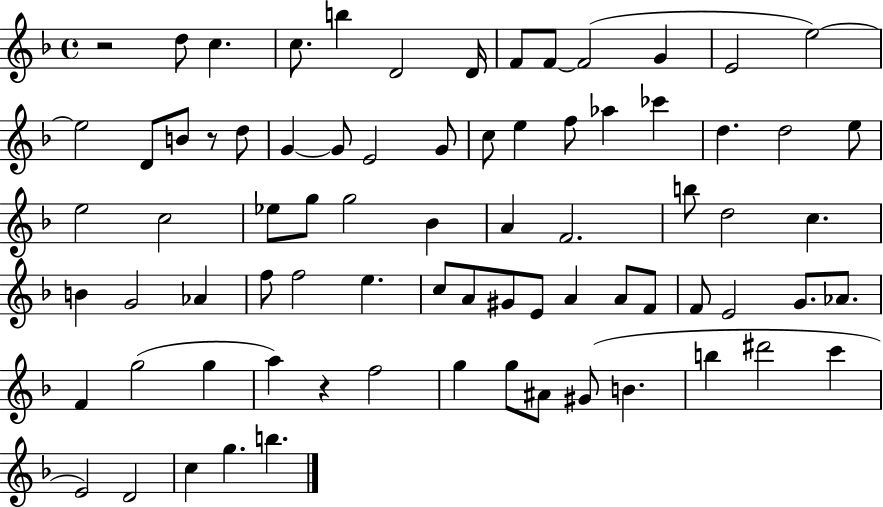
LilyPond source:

{
  \clef treble
  \time 4/4
  \defaultTimeSignature
  \key f \major
  r2 d''8 c''4. | c''8. b''4 d'2 d'16 | f'8 f'8~ f'2( g'4 | e'2 e''2~) | \break e''2 d'8 b'8 r8 d''8 | g'4~ g'8 e'2 g'8 | c''8 e''4 f''8 aes''4 ces'''4 | d''4. d''2 e''8 | \break e''2 c''2 | ees''8 g''8 g''2 bes'4 | a'4 f'2. | b''8 d''2 c''4. | \break b'4 g'2 aes'4 | f''8 f''2 e''4. | c''8 a'8 gis'8 e'8 a'4 a'8 f'8 | f'8 e'2 g'8. aes'8. | \break f'4 g''2( g''4 | a''4) r4 f''2 | g''4 g''8 ais'8 gis'8( b'4. | b''4 dis'''2 c'''4 | \break e'2) d'2 | c''4 g''4. b''4. | \bar "|."
}